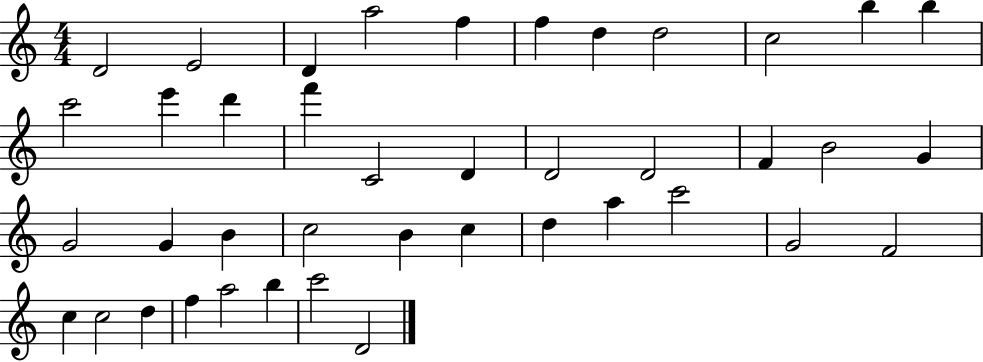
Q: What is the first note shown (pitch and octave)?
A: D4